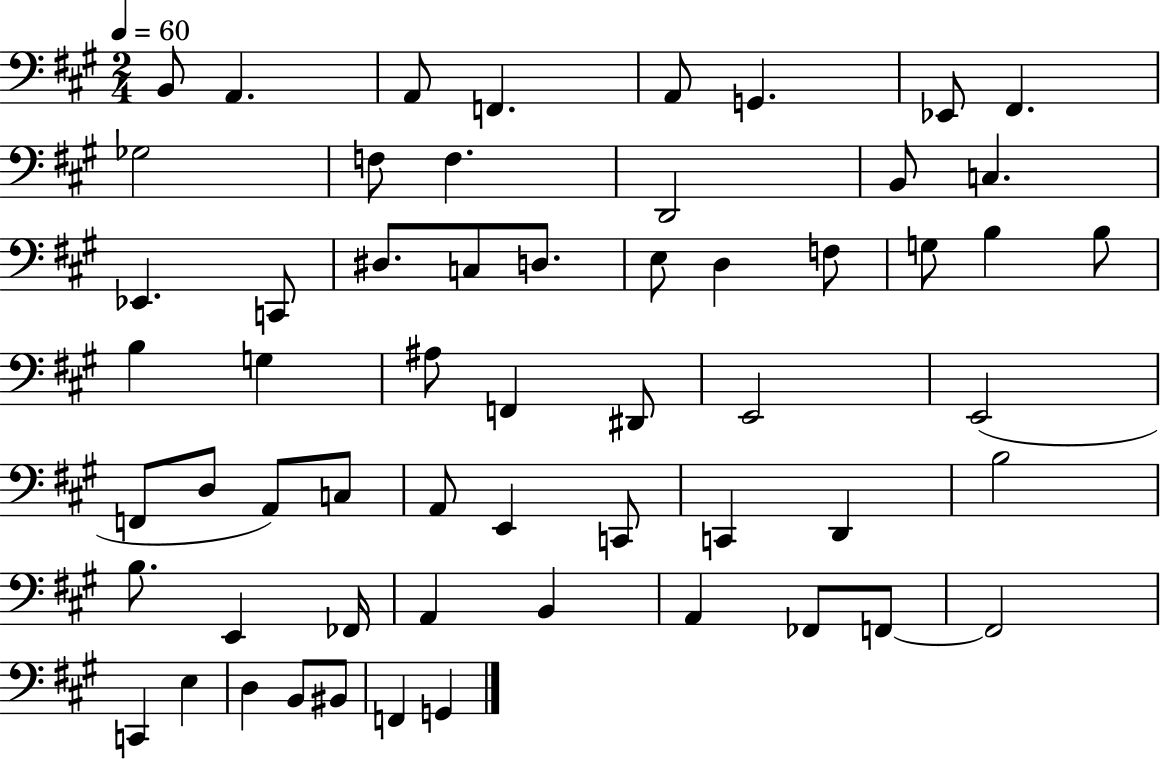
{
  \clef bass
  \numericTimeSignature
  \time 2/4
  \key a \major
  \tempo 4 = 60
  b,8 a,4. | a,8 f,4. | a,8 g,4. | ees,8 fis,4. | \break ges2 | f8 f4. | d,2 | b,8 c4. | \break ees,4. c,8 | dis8. c8 d8. | e8 d4 f8 | g8 b4 b8 | \break b4 g4 | ais8 f,4 dis,8 | e,2 | e,2( | \break f,8 d8 a,8) c8 | a,8 e,4 c,8 | c,4 d,4 | b2 | \break b8. e,4 fes,16 | a,4 b,4 | a,4 fes,8 f,8~ | f,2 | \break c,4 e4 | d4 b,8 bis,8 | f,4 g,4 | \bar "|."
}